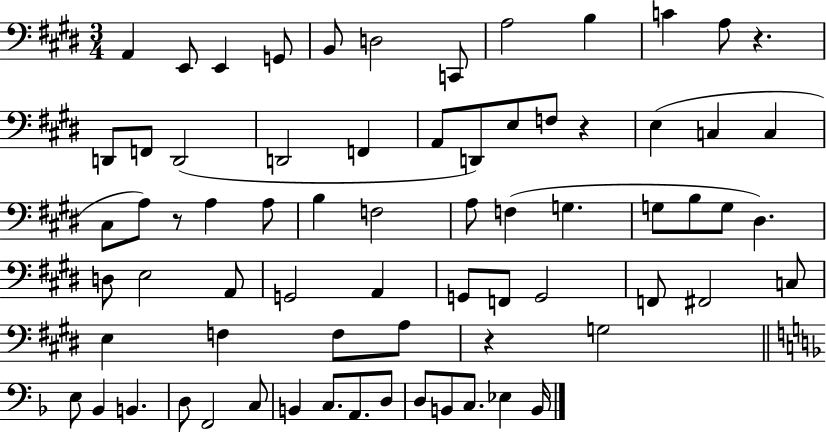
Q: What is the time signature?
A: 3/4